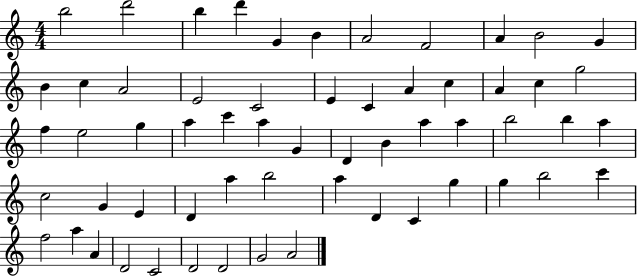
B5/h D6/h B5/q D6/q G4/q B4/q A4/h F4/h A4/q B4/h G4/q B4/q C5/q A4/h E4/h C4/h E4/q C4/q A4/q C5/q A4/q C5/q G5/h F5/q E5/h G5/q A5/q C6/q A5/q G4/q D4/q B4/q A5/q A5/q B5/h B5/q A5/q C5/h G4/q E4/q D4/q A5/q B5/h A5/q D4/q C4/q G5/q G5/q B5/h C6/q F5/h A5/q A4/q D4/h C4/h D4/h D4/h G4/h A4/h